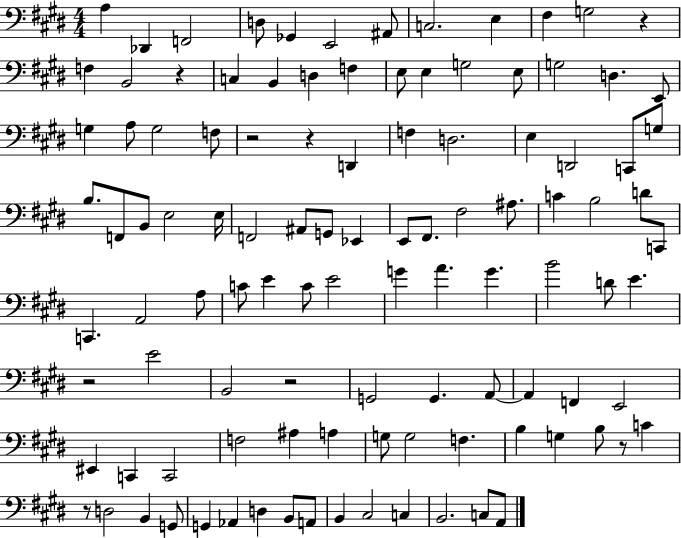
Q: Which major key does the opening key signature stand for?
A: E major